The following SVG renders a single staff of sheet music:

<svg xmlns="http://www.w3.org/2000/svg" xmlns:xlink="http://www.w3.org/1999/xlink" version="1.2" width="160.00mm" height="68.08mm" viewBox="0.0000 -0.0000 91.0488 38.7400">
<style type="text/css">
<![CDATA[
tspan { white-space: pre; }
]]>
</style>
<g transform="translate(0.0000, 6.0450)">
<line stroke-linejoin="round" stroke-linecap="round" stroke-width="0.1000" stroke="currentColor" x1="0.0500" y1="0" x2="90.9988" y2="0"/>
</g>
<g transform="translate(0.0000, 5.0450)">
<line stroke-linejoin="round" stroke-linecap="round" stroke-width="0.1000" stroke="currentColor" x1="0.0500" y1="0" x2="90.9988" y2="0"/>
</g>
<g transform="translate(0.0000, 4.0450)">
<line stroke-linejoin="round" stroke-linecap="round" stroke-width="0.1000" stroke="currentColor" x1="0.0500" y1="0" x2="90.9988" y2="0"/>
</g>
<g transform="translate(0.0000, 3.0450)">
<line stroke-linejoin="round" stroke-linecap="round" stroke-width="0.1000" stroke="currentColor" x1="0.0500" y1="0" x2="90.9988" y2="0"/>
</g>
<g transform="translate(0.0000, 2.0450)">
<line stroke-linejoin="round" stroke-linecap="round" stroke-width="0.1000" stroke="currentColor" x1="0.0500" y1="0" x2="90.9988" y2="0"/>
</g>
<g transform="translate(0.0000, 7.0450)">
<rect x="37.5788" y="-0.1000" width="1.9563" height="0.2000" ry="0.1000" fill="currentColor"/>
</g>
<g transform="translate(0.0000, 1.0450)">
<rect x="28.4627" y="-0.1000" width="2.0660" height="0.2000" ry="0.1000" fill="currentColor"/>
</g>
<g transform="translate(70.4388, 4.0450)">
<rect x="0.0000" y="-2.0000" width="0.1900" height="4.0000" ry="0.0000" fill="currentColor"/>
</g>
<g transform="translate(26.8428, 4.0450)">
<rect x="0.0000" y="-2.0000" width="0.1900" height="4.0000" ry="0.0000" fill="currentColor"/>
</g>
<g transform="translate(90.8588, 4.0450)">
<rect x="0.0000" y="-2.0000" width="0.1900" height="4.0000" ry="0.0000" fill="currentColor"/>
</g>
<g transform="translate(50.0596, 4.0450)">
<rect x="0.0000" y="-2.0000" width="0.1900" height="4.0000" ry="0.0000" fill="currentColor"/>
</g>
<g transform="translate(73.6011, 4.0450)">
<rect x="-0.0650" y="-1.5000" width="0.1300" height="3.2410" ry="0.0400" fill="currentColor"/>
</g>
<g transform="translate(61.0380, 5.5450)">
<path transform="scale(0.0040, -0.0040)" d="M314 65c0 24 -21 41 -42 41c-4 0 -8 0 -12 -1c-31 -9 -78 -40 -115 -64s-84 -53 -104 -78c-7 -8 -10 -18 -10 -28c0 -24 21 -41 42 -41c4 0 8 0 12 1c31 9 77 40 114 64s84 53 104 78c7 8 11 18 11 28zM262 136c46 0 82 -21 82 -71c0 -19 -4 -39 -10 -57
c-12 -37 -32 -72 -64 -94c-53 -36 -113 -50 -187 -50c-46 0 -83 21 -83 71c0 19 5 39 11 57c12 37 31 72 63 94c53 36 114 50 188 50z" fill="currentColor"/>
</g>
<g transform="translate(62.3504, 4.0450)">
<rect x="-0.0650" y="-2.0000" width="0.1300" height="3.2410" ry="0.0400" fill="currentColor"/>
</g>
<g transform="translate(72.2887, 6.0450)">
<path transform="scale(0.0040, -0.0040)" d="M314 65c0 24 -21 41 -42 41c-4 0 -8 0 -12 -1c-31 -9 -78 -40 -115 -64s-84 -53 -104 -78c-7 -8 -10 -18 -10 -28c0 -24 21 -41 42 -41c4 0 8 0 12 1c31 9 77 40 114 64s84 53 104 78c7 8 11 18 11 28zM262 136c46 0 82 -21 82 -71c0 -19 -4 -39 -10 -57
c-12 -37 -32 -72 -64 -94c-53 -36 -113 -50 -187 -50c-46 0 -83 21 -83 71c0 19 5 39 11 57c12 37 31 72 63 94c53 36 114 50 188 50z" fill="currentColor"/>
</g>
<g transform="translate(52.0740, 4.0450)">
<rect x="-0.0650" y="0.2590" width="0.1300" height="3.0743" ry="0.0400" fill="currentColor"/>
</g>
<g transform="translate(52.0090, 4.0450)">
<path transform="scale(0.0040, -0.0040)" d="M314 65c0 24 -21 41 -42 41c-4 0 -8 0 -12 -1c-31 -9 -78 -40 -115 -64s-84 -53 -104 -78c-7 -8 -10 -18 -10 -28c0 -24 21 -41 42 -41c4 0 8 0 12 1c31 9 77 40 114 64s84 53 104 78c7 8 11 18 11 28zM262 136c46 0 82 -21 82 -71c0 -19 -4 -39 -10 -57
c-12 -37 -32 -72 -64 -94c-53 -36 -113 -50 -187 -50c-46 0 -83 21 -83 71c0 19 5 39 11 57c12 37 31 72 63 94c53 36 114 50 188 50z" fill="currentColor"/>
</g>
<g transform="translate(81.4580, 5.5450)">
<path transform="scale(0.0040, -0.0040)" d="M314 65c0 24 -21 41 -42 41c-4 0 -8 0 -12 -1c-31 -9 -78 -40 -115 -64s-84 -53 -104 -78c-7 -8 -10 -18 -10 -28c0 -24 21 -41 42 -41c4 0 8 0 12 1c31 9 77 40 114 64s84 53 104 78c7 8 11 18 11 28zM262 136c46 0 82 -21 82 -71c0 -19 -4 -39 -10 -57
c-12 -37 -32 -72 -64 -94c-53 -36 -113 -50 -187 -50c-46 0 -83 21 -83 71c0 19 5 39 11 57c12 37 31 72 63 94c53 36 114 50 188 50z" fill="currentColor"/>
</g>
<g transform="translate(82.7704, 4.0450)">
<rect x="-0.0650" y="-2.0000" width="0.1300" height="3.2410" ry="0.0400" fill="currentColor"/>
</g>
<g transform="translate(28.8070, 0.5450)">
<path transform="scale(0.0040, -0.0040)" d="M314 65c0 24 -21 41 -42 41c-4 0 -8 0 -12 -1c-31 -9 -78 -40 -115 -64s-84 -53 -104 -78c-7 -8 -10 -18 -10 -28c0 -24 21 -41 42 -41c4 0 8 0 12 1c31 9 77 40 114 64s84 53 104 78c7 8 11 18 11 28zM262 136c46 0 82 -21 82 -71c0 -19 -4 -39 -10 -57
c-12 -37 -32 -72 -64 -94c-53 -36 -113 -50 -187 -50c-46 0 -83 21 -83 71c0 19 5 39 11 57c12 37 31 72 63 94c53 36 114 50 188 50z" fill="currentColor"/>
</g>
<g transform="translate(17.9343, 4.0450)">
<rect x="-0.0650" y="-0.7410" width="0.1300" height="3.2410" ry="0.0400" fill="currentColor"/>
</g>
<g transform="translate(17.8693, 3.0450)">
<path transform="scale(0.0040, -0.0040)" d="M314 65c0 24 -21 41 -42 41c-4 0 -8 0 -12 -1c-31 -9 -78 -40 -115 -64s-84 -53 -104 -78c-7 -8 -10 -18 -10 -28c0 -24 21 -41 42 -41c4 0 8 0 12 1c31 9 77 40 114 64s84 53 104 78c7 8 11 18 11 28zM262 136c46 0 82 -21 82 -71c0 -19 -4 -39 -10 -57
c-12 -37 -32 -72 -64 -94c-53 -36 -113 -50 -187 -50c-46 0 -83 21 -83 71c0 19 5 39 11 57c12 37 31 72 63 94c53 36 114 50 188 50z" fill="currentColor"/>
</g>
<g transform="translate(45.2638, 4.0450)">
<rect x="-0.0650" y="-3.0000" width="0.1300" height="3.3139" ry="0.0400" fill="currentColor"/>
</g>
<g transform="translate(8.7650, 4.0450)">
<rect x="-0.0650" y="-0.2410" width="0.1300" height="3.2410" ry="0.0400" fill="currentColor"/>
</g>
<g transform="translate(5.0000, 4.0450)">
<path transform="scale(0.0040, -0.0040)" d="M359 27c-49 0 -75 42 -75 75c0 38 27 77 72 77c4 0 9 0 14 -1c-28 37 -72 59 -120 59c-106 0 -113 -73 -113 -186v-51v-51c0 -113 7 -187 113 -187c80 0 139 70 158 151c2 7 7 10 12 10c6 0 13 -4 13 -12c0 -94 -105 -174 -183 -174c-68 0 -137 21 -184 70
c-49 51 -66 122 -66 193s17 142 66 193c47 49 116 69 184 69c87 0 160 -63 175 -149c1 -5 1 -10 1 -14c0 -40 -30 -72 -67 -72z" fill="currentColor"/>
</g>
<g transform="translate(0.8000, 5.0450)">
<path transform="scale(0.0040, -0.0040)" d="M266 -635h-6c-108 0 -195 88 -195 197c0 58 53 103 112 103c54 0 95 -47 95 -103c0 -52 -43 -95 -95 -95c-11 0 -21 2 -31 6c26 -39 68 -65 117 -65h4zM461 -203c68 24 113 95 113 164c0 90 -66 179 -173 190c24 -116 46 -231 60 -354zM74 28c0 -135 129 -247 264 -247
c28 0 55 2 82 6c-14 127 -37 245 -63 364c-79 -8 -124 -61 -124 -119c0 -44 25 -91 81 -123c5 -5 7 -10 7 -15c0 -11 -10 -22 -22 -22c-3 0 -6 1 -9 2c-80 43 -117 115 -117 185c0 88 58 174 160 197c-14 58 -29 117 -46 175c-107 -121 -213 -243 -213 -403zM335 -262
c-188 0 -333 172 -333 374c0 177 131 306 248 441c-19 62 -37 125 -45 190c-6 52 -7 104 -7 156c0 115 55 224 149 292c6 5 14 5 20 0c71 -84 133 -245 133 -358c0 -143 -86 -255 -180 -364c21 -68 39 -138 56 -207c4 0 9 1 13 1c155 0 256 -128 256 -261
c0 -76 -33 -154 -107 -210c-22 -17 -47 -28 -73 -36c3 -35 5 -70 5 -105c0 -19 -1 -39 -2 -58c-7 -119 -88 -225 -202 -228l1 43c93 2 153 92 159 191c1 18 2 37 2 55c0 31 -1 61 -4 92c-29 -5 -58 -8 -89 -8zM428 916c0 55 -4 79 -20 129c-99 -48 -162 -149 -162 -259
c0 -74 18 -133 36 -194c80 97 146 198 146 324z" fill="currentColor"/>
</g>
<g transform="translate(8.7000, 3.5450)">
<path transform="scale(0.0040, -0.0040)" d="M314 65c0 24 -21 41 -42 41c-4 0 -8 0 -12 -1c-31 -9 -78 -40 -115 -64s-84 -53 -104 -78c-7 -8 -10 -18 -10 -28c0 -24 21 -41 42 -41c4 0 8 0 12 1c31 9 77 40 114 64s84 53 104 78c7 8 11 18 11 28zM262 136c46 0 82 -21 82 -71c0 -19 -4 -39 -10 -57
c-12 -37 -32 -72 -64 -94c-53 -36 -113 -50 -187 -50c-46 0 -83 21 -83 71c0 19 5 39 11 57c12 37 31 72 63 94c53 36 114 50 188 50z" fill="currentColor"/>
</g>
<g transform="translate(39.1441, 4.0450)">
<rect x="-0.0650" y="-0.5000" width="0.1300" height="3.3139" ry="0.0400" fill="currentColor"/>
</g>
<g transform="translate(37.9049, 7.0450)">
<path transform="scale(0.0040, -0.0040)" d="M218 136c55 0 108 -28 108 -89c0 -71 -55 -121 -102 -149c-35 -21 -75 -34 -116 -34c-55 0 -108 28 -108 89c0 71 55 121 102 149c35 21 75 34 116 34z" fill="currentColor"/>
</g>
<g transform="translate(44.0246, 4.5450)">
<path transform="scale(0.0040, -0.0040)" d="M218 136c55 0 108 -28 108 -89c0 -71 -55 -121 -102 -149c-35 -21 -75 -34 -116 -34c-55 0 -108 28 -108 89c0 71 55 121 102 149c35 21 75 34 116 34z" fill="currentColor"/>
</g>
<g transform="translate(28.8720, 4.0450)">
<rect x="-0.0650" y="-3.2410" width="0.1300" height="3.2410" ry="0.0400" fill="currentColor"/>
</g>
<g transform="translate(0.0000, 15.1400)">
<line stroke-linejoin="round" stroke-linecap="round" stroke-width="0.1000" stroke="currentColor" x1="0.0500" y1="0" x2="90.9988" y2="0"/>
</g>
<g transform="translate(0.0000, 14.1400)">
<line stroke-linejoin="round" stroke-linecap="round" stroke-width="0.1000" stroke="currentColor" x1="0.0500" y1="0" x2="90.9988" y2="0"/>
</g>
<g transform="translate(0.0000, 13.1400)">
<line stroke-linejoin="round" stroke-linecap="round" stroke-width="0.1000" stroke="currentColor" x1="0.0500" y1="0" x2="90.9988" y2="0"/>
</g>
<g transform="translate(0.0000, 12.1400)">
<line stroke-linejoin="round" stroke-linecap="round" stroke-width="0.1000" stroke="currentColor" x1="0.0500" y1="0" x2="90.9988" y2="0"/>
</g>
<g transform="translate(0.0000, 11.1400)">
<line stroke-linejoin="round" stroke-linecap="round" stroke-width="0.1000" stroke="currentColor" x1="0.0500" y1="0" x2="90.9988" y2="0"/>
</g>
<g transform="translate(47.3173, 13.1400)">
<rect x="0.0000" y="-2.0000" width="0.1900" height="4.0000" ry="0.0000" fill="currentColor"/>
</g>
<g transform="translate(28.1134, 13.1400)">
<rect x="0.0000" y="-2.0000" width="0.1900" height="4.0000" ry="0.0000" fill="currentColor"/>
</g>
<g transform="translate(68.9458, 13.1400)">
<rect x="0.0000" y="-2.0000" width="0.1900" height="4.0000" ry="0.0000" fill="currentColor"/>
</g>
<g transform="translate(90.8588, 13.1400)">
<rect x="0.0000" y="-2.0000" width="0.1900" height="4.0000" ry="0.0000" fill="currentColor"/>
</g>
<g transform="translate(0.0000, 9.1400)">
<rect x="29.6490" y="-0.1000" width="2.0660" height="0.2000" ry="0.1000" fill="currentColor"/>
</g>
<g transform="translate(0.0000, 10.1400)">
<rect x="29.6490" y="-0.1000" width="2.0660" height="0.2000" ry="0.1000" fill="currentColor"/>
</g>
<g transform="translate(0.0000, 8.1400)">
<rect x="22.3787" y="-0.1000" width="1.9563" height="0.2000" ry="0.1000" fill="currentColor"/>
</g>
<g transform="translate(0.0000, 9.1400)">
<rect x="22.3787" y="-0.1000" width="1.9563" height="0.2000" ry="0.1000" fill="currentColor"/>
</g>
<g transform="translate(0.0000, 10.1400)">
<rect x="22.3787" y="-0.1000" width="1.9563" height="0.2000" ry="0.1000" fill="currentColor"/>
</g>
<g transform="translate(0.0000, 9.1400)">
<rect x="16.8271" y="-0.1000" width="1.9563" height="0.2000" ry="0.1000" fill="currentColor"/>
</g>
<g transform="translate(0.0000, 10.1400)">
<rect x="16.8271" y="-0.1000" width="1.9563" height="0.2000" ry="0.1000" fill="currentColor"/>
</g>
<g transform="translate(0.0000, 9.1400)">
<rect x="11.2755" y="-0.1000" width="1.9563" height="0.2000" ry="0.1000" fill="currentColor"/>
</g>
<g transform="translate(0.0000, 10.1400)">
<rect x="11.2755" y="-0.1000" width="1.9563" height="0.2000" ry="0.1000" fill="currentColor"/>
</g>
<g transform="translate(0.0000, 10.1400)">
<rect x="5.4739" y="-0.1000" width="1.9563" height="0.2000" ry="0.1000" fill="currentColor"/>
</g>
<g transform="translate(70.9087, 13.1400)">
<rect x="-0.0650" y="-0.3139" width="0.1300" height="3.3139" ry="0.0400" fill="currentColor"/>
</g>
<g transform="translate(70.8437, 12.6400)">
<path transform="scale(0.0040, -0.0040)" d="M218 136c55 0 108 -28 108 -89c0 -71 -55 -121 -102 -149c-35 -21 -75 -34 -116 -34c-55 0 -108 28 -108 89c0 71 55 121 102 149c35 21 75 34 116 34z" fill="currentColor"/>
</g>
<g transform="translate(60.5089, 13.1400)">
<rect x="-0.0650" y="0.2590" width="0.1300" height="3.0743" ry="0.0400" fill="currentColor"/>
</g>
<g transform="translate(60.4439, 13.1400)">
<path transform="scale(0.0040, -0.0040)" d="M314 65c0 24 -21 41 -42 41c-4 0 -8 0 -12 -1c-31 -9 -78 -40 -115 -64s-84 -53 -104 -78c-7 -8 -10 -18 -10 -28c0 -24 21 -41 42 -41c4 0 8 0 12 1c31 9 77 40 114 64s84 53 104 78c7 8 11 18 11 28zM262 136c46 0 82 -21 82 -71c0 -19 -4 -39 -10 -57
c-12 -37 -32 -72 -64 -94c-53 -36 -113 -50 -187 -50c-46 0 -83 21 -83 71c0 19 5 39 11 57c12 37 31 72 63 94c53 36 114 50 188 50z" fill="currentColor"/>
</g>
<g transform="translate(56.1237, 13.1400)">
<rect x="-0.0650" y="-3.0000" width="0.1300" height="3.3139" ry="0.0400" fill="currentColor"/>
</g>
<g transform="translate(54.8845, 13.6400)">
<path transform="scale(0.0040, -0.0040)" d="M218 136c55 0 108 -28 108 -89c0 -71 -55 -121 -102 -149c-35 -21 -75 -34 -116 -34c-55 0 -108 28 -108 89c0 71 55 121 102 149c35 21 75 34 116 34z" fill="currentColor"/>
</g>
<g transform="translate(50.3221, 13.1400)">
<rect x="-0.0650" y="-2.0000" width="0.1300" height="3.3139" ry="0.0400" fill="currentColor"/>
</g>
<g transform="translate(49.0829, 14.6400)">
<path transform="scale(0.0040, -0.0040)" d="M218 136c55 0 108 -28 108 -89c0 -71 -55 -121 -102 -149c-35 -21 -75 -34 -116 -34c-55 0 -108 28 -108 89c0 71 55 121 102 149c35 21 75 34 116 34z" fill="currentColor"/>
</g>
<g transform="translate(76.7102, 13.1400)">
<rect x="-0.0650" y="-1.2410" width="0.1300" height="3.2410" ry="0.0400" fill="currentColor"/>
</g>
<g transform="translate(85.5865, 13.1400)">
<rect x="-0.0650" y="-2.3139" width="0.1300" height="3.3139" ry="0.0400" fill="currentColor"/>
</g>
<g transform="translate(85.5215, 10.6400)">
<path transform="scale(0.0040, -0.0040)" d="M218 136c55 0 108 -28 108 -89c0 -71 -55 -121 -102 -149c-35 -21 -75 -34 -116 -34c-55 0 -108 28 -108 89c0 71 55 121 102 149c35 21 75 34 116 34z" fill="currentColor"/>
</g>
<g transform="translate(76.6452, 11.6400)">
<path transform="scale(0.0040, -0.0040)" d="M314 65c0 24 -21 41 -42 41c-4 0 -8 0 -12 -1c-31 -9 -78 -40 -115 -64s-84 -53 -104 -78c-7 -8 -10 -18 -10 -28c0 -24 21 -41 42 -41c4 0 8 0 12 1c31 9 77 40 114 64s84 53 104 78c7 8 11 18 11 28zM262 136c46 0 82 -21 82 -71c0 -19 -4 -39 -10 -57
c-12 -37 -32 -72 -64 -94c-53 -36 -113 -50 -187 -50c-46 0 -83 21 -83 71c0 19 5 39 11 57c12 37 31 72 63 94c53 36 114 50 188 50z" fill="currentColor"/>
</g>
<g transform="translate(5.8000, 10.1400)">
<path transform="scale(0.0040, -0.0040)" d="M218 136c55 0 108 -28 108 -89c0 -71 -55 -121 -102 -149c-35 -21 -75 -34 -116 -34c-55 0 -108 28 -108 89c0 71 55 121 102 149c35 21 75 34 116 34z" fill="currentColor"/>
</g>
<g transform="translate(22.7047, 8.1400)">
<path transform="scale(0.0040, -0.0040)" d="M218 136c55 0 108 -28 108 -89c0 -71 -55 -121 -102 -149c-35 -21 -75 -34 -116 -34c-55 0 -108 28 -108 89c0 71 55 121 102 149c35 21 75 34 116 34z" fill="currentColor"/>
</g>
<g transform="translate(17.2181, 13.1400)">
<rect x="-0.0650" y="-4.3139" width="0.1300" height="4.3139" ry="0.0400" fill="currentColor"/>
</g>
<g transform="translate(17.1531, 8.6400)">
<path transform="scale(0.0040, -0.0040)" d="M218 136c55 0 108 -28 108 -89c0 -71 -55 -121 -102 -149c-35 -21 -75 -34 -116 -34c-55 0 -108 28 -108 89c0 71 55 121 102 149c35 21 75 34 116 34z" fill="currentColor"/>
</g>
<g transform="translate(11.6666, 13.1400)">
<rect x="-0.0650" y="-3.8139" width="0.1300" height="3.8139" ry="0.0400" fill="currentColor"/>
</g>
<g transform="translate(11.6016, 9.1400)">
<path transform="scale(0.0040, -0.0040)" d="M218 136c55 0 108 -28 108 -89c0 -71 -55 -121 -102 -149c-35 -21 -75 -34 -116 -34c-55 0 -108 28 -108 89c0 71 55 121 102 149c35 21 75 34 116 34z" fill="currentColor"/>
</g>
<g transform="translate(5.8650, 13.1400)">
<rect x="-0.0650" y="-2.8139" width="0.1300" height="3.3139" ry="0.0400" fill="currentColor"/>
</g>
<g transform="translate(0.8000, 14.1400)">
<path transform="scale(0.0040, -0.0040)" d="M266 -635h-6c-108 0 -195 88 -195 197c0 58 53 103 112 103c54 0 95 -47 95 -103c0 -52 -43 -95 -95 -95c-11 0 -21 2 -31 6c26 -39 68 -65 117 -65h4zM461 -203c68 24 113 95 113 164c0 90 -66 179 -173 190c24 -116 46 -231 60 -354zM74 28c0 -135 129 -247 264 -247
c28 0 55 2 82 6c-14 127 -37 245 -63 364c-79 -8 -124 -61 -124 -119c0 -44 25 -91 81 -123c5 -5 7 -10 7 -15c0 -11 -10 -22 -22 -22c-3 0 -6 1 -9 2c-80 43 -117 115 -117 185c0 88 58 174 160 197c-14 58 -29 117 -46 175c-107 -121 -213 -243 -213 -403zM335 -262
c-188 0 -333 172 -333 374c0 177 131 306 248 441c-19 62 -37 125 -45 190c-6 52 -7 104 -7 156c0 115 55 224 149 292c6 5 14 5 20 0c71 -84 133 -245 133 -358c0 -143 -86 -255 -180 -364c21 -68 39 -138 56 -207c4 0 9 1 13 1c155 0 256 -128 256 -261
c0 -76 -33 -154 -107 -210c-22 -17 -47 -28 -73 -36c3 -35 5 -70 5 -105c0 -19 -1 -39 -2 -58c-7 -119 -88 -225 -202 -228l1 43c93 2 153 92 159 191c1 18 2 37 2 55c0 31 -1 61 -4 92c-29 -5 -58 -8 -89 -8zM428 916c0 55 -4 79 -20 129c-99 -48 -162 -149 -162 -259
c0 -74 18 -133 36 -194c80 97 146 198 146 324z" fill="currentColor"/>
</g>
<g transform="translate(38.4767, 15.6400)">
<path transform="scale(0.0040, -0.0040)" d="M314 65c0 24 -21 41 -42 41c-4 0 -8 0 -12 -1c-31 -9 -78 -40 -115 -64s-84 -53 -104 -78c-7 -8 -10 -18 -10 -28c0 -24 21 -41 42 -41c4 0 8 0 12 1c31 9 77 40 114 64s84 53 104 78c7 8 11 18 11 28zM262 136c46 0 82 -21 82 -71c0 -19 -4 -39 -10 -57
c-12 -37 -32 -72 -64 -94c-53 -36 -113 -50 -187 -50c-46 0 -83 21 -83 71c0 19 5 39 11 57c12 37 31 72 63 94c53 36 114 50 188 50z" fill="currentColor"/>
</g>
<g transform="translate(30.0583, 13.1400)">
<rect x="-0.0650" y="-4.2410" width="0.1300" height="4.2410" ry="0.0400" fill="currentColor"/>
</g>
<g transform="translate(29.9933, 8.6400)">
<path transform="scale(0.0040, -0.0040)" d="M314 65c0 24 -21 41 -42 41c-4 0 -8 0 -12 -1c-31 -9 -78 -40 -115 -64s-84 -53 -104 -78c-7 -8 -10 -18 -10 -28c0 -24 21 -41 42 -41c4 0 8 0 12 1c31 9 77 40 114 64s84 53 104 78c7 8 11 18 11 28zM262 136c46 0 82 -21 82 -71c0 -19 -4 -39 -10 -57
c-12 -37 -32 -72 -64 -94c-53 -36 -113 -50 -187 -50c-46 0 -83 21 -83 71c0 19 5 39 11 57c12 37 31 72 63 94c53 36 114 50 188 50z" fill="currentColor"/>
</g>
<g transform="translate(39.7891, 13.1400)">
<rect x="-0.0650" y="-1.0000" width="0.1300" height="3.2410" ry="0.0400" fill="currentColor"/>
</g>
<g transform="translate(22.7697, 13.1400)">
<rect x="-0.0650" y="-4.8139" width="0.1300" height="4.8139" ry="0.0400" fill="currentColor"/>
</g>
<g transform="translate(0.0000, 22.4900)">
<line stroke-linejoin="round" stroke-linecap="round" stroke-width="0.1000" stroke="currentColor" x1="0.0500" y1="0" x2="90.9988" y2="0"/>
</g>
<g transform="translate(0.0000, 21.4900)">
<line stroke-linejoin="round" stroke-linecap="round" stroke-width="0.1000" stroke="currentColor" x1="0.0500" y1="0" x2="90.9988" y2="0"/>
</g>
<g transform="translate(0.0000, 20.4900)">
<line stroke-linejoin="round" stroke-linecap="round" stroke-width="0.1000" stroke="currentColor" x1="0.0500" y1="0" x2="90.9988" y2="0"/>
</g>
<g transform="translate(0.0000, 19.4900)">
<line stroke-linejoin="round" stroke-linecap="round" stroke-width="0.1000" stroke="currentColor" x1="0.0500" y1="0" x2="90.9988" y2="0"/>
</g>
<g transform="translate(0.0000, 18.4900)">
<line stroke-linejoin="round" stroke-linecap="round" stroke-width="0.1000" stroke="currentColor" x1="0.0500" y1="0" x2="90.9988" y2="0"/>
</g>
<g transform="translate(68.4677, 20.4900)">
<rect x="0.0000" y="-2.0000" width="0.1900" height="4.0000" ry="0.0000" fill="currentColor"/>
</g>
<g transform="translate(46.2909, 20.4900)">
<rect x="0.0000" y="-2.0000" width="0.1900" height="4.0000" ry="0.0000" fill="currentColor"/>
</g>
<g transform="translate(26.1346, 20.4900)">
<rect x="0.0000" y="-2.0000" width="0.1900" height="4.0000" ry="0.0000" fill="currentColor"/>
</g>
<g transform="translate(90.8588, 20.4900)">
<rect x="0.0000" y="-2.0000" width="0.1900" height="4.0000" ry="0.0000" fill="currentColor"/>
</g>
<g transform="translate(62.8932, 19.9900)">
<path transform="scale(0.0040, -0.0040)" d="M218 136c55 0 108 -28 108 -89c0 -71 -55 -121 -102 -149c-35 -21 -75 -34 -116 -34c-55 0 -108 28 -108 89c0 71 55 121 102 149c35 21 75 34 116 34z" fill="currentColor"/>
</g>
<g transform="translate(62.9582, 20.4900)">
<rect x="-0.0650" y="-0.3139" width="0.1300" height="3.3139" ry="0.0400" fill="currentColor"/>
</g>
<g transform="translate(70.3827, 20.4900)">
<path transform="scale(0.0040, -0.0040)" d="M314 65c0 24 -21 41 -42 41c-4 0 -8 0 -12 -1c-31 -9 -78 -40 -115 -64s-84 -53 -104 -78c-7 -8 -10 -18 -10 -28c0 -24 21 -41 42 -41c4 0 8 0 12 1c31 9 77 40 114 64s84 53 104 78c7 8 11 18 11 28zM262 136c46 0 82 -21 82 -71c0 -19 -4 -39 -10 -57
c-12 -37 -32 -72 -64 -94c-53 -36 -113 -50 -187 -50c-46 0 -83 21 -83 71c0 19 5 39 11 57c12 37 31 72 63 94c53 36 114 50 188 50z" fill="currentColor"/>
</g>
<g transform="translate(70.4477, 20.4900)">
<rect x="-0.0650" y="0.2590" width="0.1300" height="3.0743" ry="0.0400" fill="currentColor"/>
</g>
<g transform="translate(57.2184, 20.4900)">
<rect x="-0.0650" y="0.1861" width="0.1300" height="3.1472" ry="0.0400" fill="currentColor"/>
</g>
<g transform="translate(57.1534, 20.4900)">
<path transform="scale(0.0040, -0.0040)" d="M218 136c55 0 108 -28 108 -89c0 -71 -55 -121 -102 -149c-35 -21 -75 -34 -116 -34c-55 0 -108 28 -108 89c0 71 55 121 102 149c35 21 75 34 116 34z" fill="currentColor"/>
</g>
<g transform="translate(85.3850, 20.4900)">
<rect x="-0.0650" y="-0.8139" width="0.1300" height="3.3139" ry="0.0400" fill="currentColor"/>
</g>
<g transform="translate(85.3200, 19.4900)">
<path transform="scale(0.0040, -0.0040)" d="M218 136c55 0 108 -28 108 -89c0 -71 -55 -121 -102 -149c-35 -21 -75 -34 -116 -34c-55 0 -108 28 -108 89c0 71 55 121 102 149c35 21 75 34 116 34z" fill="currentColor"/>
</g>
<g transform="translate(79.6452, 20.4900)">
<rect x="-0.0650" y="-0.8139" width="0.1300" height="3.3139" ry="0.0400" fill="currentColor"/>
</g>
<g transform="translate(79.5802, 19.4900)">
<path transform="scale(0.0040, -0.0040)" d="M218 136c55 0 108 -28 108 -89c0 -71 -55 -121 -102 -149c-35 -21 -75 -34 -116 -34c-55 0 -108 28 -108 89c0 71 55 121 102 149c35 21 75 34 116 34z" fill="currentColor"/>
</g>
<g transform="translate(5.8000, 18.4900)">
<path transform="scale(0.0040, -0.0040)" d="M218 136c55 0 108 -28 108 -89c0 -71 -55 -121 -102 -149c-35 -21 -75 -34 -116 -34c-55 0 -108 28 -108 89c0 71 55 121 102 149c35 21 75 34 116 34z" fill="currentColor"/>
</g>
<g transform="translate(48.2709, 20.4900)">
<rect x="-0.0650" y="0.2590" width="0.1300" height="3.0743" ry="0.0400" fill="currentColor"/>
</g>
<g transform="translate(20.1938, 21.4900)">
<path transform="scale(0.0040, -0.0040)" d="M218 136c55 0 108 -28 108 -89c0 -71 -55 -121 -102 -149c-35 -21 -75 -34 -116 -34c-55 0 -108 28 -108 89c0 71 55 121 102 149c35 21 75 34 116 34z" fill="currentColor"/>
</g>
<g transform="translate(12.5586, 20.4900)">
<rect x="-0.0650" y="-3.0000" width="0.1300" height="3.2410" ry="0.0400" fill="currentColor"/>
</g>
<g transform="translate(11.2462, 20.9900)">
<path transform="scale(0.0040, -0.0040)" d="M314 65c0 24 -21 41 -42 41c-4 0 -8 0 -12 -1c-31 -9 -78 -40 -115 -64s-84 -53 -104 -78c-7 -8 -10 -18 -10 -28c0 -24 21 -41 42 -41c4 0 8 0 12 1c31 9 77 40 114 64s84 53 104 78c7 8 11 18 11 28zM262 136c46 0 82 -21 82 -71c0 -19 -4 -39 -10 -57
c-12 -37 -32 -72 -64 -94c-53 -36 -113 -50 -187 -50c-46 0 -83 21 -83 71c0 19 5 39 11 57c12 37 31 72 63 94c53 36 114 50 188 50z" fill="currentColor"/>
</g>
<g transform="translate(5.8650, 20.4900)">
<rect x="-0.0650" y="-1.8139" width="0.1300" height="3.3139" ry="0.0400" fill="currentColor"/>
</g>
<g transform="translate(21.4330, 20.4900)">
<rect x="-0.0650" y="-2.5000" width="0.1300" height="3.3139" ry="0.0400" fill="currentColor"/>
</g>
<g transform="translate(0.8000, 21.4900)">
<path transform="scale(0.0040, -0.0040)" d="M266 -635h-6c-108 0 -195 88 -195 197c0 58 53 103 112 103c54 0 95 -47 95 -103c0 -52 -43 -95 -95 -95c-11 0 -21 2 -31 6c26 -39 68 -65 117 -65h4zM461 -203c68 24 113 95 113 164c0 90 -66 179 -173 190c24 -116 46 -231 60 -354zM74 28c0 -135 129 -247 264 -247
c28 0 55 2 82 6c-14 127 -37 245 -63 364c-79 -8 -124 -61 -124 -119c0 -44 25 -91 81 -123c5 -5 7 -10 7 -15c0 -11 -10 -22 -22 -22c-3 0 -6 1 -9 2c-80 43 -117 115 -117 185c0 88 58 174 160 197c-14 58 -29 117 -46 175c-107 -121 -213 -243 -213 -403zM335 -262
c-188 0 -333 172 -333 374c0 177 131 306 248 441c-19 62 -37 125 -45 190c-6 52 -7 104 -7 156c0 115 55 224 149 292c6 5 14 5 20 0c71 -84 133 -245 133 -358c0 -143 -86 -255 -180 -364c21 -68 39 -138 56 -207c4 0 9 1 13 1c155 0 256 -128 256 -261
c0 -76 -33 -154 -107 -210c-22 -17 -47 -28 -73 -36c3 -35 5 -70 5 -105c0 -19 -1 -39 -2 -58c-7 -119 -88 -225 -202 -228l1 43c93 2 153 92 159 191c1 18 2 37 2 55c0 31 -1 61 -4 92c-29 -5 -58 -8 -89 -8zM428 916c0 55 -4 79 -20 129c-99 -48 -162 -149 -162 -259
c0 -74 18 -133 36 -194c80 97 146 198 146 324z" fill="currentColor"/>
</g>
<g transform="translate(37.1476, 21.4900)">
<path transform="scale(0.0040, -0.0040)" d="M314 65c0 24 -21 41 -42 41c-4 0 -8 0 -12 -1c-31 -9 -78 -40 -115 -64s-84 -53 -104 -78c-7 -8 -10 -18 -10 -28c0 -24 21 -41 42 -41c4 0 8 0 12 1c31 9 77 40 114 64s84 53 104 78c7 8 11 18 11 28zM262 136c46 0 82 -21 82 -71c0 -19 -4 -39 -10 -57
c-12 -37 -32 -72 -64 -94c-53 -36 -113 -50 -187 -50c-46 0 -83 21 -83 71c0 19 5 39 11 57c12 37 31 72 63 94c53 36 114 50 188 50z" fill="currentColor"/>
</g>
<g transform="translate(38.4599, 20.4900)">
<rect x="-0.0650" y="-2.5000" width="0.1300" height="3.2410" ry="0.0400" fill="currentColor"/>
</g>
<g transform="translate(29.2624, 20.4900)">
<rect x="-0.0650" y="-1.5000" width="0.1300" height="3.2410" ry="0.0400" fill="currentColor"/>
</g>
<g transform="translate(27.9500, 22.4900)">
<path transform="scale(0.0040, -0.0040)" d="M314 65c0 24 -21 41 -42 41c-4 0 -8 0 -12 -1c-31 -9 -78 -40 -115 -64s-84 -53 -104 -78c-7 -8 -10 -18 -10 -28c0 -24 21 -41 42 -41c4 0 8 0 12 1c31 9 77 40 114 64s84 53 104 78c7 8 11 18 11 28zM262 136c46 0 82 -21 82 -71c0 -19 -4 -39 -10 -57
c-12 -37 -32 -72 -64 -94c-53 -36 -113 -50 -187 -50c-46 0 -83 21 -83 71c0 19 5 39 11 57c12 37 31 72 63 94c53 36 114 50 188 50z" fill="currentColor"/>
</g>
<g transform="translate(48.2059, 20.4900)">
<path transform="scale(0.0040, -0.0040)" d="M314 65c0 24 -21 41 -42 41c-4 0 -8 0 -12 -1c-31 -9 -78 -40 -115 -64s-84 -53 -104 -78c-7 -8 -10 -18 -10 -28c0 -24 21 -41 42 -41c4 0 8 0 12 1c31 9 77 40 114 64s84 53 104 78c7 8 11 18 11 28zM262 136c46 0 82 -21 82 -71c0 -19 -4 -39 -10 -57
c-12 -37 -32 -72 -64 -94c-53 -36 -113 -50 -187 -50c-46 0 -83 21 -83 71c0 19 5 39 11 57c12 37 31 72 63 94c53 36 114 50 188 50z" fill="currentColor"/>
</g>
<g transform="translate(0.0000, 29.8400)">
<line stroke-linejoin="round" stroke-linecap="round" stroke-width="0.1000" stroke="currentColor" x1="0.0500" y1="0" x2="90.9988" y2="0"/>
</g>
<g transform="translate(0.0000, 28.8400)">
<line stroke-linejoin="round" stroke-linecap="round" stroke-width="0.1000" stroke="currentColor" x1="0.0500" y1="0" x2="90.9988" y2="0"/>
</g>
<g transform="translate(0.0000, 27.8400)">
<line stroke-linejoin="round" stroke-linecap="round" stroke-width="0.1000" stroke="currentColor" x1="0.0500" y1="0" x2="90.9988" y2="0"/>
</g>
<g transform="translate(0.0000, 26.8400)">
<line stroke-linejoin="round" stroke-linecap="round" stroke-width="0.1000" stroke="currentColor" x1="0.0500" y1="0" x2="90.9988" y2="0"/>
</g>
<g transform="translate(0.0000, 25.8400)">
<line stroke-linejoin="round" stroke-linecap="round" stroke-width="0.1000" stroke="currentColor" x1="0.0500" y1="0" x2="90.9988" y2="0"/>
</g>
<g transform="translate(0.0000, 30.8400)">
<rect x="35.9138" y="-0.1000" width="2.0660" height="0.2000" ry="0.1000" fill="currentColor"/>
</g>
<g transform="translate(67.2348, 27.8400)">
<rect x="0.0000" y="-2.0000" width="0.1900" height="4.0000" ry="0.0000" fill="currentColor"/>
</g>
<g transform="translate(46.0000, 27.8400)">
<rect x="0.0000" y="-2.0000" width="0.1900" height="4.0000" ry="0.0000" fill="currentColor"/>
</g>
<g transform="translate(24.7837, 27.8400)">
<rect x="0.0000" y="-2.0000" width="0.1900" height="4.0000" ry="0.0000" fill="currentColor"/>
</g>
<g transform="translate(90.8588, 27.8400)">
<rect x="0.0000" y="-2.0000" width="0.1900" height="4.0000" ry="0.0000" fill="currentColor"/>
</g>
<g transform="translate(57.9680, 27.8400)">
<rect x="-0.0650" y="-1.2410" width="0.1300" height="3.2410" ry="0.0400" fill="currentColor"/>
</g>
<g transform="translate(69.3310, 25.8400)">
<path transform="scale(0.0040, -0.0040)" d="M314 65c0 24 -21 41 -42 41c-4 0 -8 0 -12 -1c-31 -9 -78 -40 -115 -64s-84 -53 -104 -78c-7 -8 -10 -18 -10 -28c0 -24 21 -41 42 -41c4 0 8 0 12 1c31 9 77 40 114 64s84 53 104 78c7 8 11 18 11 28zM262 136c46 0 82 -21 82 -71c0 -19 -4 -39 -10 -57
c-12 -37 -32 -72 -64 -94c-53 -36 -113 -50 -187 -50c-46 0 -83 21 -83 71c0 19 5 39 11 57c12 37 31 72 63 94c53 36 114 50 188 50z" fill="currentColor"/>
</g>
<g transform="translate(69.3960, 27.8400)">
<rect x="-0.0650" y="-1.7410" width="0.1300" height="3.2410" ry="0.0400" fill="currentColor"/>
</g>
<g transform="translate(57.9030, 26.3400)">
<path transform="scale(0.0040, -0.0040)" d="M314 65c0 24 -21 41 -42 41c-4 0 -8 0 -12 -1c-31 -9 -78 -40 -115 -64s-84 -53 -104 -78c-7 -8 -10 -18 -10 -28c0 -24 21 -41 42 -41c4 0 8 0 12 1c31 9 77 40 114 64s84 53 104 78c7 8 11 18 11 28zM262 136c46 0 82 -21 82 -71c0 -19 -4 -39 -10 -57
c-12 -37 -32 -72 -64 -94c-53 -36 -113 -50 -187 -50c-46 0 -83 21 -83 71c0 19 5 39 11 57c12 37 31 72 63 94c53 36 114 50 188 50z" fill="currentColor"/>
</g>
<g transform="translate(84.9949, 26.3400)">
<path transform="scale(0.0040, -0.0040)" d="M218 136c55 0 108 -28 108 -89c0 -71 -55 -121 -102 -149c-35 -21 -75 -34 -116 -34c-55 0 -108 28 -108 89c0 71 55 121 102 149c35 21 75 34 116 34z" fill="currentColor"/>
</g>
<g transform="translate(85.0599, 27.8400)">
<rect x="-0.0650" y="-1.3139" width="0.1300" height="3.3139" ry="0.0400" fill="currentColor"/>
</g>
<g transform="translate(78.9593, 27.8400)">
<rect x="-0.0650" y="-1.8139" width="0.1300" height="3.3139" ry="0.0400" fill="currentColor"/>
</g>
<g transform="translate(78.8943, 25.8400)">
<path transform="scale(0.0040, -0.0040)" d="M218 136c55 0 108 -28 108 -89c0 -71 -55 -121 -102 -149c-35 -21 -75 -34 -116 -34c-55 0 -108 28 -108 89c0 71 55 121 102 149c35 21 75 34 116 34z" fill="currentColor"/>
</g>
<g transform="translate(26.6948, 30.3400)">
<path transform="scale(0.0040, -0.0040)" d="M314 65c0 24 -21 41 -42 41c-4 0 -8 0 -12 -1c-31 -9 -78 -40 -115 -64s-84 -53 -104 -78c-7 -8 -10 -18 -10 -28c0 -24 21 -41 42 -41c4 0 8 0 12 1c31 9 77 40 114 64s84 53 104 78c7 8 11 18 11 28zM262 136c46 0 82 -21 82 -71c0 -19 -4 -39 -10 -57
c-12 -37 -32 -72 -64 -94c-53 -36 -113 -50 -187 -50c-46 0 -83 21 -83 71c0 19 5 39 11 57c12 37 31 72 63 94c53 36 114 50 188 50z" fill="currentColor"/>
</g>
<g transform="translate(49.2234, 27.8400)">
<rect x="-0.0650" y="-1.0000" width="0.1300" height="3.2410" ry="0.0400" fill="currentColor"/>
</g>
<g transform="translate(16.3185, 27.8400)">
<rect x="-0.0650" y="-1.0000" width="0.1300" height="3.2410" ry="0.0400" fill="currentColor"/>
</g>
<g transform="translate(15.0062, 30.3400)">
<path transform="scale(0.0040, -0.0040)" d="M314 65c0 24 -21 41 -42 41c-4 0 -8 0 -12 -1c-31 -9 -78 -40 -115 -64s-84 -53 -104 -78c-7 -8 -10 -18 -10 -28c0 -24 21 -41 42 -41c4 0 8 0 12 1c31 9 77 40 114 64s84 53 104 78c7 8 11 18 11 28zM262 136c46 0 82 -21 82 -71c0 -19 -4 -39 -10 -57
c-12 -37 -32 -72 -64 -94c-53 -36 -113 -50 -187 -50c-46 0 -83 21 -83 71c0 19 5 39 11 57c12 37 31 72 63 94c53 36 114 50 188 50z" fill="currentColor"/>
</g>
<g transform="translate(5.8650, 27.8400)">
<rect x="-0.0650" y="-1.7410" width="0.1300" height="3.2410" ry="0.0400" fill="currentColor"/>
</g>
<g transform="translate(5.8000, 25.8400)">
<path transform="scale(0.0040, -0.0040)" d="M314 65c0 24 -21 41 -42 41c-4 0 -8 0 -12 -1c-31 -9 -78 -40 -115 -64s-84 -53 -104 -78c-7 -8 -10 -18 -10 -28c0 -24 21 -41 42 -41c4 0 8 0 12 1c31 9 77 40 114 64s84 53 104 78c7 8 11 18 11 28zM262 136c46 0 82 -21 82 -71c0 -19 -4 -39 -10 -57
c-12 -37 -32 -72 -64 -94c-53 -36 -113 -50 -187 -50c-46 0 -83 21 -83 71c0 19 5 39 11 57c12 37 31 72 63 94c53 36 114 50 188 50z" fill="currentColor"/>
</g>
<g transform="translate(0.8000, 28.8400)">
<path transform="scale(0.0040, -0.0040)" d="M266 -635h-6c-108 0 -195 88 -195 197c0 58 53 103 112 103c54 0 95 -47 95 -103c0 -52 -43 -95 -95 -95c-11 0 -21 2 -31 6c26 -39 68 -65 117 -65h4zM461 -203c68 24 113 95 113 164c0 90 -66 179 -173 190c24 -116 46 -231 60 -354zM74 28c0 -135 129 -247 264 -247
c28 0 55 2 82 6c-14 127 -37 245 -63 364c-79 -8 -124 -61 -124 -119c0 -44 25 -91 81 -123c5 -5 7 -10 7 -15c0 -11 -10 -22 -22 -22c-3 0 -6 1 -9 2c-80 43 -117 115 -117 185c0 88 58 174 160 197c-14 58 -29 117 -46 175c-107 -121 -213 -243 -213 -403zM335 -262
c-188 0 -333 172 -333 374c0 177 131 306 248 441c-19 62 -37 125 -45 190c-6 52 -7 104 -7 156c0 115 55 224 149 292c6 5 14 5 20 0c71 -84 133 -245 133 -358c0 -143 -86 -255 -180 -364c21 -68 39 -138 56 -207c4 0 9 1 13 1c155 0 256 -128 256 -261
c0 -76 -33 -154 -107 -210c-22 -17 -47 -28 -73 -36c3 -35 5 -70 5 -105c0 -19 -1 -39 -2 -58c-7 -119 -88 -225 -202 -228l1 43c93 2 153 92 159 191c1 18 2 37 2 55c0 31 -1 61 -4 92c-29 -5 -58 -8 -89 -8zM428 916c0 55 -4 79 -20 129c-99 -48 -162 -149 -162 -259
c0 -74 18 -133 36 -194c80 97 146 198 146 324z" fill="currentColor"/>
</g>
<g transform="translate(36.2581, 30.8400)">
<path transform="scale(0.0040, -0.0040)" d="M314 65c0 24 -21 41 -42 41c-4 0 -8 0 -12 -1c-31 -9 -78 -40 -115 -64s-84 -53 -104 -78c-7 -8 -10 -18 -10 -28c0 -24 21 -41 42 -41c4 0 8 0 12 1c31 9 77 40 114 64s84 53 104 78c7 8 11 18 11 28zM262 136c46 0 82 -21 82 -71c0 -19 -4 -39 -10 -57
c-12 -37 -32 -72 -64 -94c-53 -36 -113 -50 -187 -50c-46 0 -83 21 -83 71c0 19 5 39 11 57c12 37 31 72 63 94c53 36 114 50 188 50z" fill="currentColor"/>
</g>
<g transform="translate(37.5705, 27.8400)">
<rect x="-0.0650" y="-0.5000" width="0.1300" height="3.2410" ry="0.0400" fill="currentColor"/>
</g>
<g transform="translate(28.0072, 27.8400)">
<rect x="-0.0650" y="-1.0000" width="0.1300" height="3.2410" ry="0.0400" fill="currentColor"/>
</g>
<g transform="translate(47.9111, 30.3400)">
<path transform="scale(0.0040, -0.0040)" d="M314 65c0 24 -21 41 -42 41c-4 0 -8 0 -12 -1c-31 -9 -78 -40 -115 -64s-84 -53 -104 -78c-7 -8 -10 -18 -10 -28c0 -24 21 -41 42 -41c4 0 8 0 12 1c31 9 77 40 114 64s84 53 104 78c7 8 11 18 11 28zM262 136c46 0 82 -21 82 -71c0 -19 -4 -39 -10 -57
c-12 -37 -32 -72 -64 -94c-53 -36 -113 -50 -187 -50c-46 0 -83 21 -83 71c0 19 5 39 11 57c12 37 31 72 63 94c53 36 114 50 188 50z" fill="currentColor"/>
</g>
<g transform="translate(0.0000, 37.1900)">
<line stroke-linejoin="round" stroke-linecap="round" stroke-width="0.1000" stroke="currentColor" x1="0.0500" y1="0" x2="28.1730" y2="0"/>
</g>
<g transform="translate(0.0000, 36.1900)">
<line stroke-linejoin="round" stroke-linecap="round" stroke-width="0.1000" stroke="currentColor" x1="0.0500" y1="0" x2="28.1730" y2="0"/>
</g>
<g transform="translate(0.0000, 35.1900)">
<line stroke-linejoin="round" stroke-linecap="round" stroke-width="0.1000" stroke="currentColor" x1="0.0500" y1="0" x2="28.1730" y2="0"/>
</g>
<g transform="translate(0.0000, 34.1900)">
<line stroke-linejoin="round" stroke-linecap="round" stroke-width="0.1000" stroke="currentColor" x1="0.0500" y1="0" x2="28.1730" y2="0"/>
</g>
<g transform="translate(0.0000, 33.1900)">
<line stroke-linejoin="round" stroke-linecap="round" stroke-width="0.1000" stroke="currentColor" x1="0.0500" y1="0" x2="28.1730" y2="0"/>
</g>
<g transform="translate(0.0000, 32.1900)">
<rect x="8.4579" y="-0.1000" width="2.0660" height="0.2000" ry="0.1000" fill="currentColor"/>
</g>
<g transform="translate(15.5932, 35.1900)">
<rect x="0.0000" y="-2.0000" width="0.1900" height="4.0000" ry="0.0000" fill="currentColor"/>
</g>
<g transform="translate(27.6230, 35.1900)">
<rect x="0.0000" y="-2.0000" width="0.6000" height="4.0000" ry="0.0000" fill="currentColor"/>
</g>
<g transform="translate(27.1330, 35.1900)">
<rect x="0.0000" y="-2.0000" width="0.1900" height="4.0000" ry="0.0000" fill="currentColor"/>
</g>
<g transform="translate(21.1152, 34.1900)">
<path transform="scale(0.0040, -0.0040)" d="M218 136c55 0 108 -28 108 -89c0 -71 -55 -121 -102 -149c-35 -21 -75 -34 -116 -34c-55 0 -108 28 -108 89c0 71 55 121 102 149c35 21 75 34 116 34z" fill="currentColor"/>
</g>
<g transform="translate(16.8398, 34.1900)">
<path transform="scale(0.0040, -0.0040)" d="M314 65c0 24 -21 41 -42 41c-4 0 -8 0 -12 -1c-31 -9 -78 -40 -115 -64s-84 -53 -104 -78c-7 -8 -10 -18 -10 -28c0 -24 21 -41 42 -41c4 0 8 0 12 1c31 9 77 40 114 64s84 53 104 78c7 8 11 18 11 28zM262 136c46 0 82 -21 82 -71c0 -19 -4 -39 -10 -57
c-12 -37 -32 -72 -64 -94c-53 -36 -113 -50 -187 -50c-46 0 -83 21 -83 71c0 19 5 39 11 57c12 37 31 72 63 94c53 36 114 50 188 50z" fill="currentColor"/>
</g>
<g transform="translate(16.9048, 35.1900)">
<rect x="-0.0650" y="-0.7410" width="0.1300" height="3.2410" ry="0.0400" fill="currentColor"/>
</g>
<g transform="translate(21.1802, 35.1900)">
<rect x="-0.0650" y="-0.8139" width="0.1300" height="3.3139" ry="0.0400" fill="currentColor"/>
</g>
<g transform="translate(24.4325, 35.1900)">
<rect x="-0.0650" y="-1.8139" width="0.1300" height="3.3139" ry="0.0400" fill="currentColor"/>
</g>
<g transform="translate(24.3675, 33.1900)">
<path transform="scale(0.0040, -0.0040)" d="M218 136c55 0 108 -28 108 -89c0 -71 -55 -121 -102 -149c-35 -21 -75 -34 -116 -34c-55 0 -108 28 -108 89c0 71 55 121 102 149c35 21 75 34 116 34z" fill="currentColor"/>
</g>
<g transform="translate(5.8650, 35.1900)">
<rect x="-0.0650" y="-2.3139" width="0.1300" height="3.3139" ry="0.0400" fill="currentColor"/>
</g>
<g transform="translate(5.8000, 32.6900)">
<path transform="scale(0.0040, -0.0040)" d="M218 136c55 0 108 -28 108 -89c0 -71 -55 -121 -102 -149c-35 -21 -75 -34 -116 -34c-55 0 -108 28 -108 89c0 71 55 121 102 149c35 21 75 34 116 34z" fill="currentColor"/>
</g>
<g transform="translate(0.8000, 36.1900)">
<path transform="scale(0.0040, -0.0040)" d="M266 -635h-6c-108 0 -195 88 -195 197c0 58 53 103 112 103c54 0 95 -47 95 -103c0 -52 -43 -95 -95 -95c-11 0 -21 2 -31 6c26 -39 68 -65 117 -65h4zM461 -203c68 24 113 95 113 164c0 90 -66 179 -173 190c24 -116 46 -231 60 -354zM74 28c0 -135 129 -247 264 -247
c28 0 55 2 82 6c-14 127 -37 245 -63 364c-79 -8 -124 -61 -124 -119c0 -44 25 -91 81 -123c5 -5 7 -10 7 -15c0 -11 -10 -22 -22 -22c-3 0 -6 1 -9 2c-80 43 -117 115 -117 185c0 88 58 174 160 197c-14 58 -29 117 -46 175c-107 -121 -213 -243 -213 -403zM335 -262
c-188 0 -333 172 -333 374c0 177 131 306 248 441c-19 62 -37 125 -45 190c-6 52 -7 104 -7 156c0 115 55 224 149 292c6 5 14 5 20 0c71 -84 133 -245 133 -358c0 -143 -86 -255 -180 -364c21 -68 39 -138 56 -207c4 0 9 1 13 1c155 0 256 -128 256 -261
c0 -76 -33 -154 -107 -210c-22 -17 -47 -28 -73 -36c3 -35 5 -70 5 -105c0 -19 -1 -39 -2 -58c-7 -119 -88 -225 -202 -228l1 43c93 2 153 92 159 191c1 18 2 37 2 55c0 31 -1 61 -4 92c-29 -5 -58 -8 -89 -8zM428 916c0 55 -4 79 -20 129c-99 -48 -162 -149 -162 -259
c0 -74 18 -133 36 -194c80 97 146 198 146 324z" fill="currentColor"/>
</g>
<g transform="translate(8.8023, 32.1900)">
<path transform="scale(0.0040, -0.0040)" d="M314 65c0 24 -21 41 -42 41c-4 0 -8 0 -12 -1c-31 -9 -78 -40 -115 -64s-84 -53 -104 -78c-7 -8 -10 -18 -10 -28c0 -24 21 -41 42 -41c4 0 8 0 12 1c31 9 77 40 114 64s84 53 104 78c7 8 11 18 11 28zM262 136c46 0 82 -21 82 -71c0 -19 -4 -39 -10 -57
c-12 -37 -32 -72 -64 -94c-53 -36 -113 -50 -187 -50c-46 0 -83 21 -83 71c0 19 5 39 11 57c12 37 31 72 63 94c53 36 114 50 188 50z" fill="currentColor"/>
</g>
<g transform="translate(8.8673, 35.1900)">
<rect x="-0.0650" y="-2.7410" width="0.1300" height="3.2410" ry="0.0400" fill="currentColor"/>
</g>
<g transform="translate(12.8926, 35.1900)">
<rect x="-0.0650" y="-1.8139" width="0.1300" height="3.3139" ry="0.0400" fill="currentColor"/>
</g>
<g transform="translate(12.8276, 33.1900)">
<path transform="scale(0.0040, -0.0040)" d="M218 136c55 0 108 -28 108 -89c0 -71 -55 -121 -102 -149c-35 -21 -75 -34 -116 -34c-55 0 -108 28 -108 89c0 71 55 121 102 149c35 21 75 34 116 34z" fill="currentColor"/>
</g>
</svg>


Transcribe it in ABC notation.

X:1
T:
M:C
L:1/8
K:C
c4 d4 | b4 C2 A2 | B4 F4 | E4 F4 |
a2 c'2 d'2 e'2 | d'4 D4 | F2 A2 B4 | c2 e4 g2 |
f2 A4 G2 | E4 G4 | B4 B2 c2 | B4 d2 d2 |
f4 D4 | D4 C4 | D4 e4 | f4 f2 e2 |
g2 a4 f2 | d4 d2 f2 |]